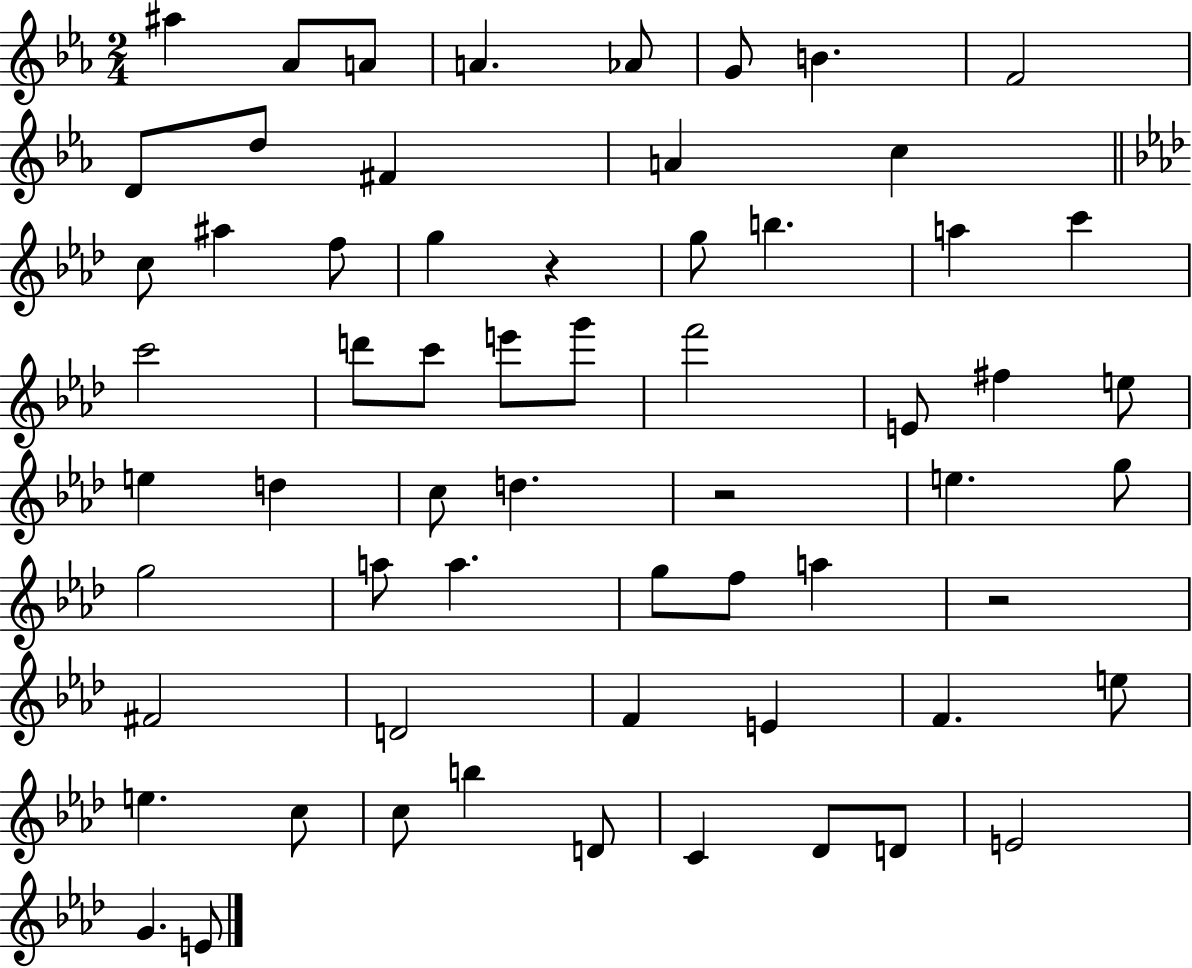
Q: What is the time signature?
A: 2/4